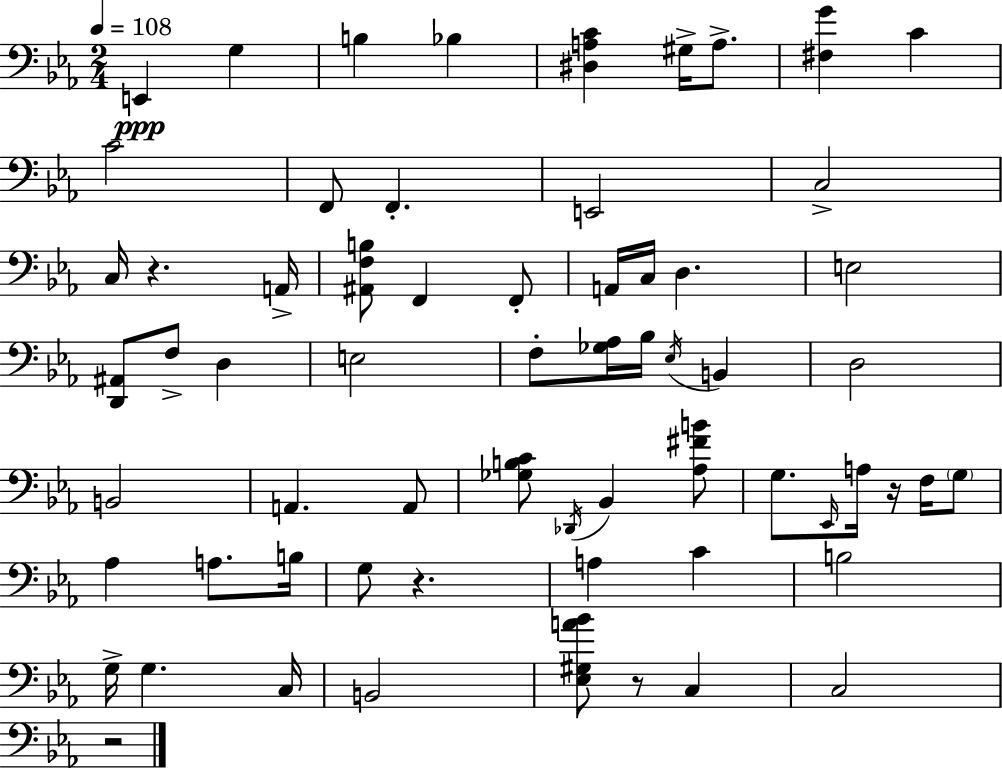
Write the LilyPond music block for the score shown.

{
  \clef bass
  \numericTimeSignature
  \time 2/4
  \key c \minor
  \tempo 4 = 108
  e,4\ppp g4 | b4 bes4 | <dis a c'>4 gis16-> a8.-> | <fis g'>4 c'4 | \break c'2 | f,8 f,4.-. | e,2 | c2-> | \break c16 r4. a,16-> | <ais, f b>8 f,4 f,8-. | a,16 c16 d4. | e2 | \break <d, ais,>8 f8-> d4 | e2 | f8-. <ges aes>16 bes16 \acciaccatura { ees16 } b,4 | d2 | \break b,2 | a,4. a,8 | <ges b c'>8 \acciaccatura { des,16 } bes,4 <aes fis' b'>8 | g8. \grace { ees,16 } a16 r16 f16 \parenthesize g8 | \break aes4 a8. b16 | g8 r4. | a4 c'4 | b2 | \break g16-> g4. c16 | b,2 | <ees gis a' bes'>8 r8 c4 | c2 | \break r2 | \bar "|."
}